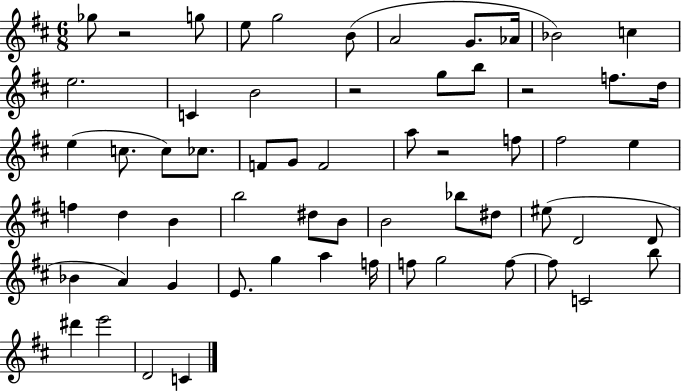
Gb5/e R/h G5/e E5/e G5/h B4/e A4/h G4/e. Ab4/s Bb4/h C5/q E5/h. C4/q B4/h R/h G5/e B5/e R/h F5/e. D5/s E5/q C5/e. C5/e Cb5/e. F4/e G4/e F4/h A5/e R/h F5/e F#5/h E5/q F5/q D5/q B4/q B5/h D#5/e B4/e B4/h Bb5/e D#5/e E#5/e D4/h D4/e Bb4/q A4/q G4/q E4/e. G5/q A5/q F5/s F5/e G5/h F5/e F5/e C4/h B5/e D#6/q E6/h D4/h C4/q